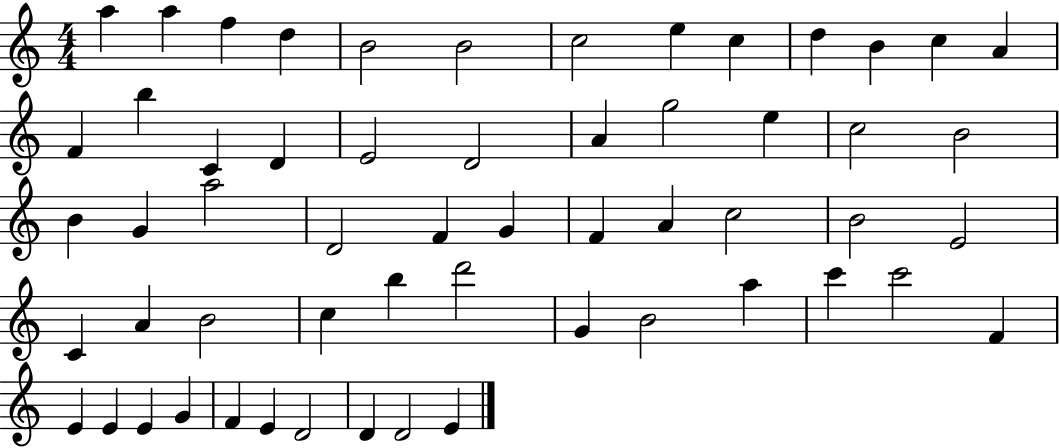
A5/q A5/q F5/q D5/q B4/h B4/h C5/h E5/q C5/q D5/q B4/q C5/q A4/q F4/q B5/q C4/q D4/q E4/h D4/h A4/q G5/h E5/q C5/h B4/h B4/q G4/q A5/h D4/h F4/q G4/q F4/q A4/q C5/h B4/h E4/h C4/q A4/q B4/h C5/q B5/q D6/h G4/q B4/h A5/q C6/q C6/h F4/q E4/q E4/q E4/q G4/q F4/q E4/q D4/h D4/q D4/h E4/q